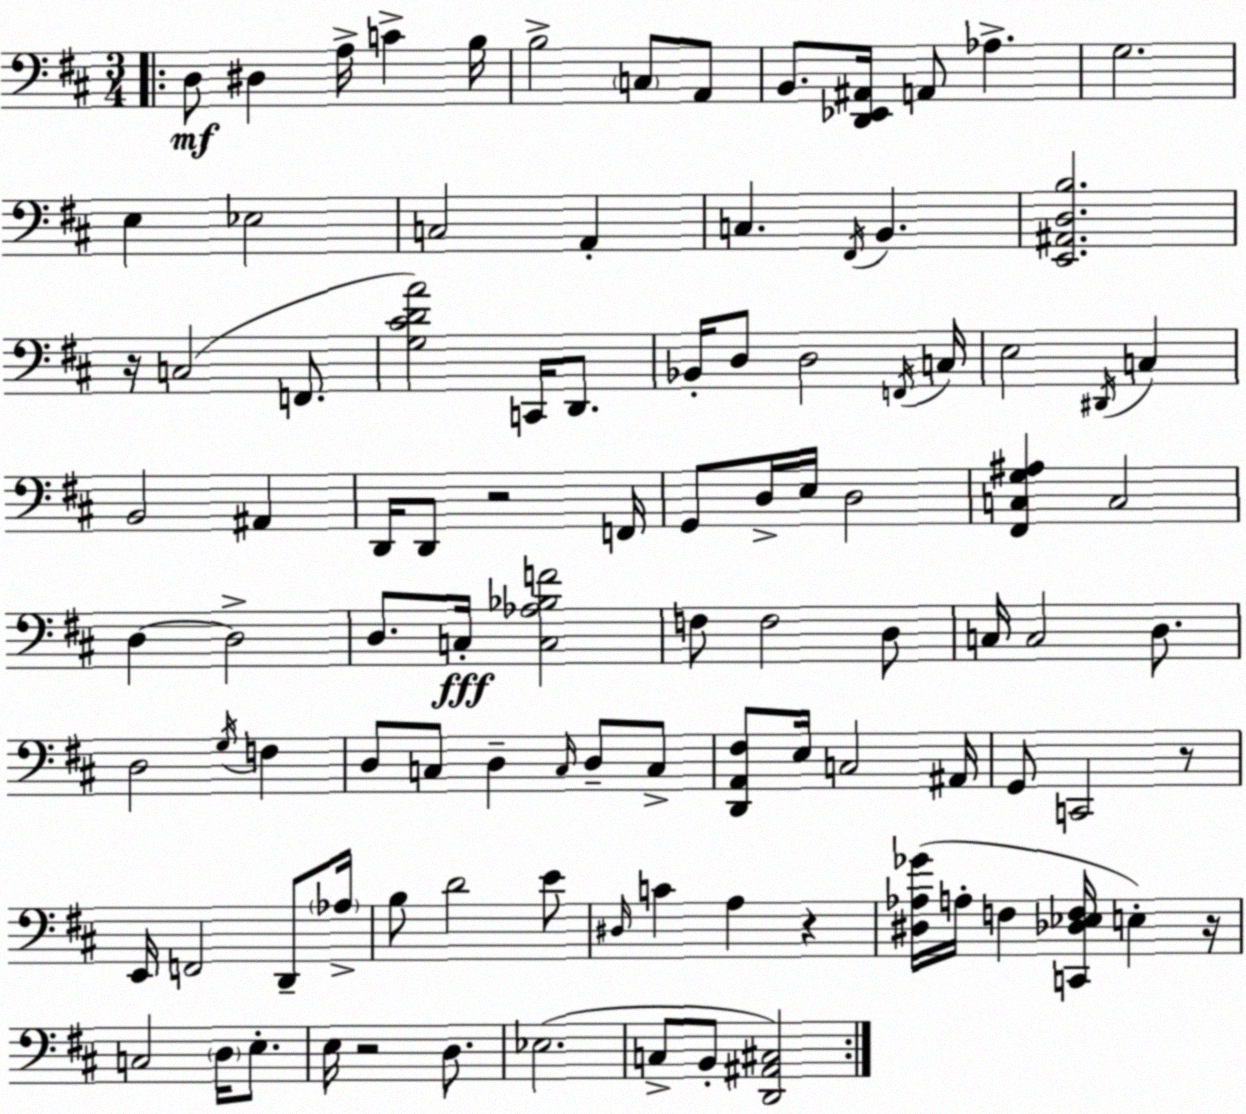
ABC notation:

X:1
T:
M:3/4
L:1/8
K:D clef=bass
|: !mf!D, ^D,2 !accent!A,/2 !accent!=C2 B,/2 | !accent!B,4 =C, A,, | B,,3/2 [D,,_E,,^A,,]/2 =A,, !accent!_A,3 | G,6 |
E,2 _E,4 | =C,4 .A,,2 | =C,3 {/F,,/2} B,,3 | [E,,^A,,D,B,]6 |
z/2 (=C,4 =F,,3/2 | [G,CDA]4) =C,,/2 D,,3/2 | ._B,,/2 D, D,4 {/=F,,/2} =C,/2 | E,4 {/^D,,/2} =C,2 |
B,,4 ^A,,2 | D,,/2 D,, z4 =F,,/2 | G,, !accent!D,/2 E,/2 D,4 | [F,,=C,G,^A,]2 =C,4 |
D,2- !accent!D,4 | D,3/2 !fff!.=C,/2 [=C,_A,_B,=F]4 | =F, =F,4 D, | =C,/2 =C,4 D,3/2 |
D,4 {/G,/2} =F,2 | D, =C, !tenuto!D,2 {=C,/2} !tenuto!D, !accent!=C, | [D,,A,,F,] E,/2 =C,4 ^A,,/2 | G,, =C,,4 z |
E,,/2 =F,,4 !tenuto!D,, !accent!_A,/2 | B, D4 E | {^D,/2} =C2 A,2 z2 | ([^D,_A,_G]/2 .=A,/2 =F,2 [=C,,_D,_E,=F,]/2 .=E,2) z/2 |
=C,4 D,/2 .E,3/2 | E,/2 z4 D,3/2 | (_E,6 | !accent!=C, .B,, [D,,^A,,^C,]4) :|